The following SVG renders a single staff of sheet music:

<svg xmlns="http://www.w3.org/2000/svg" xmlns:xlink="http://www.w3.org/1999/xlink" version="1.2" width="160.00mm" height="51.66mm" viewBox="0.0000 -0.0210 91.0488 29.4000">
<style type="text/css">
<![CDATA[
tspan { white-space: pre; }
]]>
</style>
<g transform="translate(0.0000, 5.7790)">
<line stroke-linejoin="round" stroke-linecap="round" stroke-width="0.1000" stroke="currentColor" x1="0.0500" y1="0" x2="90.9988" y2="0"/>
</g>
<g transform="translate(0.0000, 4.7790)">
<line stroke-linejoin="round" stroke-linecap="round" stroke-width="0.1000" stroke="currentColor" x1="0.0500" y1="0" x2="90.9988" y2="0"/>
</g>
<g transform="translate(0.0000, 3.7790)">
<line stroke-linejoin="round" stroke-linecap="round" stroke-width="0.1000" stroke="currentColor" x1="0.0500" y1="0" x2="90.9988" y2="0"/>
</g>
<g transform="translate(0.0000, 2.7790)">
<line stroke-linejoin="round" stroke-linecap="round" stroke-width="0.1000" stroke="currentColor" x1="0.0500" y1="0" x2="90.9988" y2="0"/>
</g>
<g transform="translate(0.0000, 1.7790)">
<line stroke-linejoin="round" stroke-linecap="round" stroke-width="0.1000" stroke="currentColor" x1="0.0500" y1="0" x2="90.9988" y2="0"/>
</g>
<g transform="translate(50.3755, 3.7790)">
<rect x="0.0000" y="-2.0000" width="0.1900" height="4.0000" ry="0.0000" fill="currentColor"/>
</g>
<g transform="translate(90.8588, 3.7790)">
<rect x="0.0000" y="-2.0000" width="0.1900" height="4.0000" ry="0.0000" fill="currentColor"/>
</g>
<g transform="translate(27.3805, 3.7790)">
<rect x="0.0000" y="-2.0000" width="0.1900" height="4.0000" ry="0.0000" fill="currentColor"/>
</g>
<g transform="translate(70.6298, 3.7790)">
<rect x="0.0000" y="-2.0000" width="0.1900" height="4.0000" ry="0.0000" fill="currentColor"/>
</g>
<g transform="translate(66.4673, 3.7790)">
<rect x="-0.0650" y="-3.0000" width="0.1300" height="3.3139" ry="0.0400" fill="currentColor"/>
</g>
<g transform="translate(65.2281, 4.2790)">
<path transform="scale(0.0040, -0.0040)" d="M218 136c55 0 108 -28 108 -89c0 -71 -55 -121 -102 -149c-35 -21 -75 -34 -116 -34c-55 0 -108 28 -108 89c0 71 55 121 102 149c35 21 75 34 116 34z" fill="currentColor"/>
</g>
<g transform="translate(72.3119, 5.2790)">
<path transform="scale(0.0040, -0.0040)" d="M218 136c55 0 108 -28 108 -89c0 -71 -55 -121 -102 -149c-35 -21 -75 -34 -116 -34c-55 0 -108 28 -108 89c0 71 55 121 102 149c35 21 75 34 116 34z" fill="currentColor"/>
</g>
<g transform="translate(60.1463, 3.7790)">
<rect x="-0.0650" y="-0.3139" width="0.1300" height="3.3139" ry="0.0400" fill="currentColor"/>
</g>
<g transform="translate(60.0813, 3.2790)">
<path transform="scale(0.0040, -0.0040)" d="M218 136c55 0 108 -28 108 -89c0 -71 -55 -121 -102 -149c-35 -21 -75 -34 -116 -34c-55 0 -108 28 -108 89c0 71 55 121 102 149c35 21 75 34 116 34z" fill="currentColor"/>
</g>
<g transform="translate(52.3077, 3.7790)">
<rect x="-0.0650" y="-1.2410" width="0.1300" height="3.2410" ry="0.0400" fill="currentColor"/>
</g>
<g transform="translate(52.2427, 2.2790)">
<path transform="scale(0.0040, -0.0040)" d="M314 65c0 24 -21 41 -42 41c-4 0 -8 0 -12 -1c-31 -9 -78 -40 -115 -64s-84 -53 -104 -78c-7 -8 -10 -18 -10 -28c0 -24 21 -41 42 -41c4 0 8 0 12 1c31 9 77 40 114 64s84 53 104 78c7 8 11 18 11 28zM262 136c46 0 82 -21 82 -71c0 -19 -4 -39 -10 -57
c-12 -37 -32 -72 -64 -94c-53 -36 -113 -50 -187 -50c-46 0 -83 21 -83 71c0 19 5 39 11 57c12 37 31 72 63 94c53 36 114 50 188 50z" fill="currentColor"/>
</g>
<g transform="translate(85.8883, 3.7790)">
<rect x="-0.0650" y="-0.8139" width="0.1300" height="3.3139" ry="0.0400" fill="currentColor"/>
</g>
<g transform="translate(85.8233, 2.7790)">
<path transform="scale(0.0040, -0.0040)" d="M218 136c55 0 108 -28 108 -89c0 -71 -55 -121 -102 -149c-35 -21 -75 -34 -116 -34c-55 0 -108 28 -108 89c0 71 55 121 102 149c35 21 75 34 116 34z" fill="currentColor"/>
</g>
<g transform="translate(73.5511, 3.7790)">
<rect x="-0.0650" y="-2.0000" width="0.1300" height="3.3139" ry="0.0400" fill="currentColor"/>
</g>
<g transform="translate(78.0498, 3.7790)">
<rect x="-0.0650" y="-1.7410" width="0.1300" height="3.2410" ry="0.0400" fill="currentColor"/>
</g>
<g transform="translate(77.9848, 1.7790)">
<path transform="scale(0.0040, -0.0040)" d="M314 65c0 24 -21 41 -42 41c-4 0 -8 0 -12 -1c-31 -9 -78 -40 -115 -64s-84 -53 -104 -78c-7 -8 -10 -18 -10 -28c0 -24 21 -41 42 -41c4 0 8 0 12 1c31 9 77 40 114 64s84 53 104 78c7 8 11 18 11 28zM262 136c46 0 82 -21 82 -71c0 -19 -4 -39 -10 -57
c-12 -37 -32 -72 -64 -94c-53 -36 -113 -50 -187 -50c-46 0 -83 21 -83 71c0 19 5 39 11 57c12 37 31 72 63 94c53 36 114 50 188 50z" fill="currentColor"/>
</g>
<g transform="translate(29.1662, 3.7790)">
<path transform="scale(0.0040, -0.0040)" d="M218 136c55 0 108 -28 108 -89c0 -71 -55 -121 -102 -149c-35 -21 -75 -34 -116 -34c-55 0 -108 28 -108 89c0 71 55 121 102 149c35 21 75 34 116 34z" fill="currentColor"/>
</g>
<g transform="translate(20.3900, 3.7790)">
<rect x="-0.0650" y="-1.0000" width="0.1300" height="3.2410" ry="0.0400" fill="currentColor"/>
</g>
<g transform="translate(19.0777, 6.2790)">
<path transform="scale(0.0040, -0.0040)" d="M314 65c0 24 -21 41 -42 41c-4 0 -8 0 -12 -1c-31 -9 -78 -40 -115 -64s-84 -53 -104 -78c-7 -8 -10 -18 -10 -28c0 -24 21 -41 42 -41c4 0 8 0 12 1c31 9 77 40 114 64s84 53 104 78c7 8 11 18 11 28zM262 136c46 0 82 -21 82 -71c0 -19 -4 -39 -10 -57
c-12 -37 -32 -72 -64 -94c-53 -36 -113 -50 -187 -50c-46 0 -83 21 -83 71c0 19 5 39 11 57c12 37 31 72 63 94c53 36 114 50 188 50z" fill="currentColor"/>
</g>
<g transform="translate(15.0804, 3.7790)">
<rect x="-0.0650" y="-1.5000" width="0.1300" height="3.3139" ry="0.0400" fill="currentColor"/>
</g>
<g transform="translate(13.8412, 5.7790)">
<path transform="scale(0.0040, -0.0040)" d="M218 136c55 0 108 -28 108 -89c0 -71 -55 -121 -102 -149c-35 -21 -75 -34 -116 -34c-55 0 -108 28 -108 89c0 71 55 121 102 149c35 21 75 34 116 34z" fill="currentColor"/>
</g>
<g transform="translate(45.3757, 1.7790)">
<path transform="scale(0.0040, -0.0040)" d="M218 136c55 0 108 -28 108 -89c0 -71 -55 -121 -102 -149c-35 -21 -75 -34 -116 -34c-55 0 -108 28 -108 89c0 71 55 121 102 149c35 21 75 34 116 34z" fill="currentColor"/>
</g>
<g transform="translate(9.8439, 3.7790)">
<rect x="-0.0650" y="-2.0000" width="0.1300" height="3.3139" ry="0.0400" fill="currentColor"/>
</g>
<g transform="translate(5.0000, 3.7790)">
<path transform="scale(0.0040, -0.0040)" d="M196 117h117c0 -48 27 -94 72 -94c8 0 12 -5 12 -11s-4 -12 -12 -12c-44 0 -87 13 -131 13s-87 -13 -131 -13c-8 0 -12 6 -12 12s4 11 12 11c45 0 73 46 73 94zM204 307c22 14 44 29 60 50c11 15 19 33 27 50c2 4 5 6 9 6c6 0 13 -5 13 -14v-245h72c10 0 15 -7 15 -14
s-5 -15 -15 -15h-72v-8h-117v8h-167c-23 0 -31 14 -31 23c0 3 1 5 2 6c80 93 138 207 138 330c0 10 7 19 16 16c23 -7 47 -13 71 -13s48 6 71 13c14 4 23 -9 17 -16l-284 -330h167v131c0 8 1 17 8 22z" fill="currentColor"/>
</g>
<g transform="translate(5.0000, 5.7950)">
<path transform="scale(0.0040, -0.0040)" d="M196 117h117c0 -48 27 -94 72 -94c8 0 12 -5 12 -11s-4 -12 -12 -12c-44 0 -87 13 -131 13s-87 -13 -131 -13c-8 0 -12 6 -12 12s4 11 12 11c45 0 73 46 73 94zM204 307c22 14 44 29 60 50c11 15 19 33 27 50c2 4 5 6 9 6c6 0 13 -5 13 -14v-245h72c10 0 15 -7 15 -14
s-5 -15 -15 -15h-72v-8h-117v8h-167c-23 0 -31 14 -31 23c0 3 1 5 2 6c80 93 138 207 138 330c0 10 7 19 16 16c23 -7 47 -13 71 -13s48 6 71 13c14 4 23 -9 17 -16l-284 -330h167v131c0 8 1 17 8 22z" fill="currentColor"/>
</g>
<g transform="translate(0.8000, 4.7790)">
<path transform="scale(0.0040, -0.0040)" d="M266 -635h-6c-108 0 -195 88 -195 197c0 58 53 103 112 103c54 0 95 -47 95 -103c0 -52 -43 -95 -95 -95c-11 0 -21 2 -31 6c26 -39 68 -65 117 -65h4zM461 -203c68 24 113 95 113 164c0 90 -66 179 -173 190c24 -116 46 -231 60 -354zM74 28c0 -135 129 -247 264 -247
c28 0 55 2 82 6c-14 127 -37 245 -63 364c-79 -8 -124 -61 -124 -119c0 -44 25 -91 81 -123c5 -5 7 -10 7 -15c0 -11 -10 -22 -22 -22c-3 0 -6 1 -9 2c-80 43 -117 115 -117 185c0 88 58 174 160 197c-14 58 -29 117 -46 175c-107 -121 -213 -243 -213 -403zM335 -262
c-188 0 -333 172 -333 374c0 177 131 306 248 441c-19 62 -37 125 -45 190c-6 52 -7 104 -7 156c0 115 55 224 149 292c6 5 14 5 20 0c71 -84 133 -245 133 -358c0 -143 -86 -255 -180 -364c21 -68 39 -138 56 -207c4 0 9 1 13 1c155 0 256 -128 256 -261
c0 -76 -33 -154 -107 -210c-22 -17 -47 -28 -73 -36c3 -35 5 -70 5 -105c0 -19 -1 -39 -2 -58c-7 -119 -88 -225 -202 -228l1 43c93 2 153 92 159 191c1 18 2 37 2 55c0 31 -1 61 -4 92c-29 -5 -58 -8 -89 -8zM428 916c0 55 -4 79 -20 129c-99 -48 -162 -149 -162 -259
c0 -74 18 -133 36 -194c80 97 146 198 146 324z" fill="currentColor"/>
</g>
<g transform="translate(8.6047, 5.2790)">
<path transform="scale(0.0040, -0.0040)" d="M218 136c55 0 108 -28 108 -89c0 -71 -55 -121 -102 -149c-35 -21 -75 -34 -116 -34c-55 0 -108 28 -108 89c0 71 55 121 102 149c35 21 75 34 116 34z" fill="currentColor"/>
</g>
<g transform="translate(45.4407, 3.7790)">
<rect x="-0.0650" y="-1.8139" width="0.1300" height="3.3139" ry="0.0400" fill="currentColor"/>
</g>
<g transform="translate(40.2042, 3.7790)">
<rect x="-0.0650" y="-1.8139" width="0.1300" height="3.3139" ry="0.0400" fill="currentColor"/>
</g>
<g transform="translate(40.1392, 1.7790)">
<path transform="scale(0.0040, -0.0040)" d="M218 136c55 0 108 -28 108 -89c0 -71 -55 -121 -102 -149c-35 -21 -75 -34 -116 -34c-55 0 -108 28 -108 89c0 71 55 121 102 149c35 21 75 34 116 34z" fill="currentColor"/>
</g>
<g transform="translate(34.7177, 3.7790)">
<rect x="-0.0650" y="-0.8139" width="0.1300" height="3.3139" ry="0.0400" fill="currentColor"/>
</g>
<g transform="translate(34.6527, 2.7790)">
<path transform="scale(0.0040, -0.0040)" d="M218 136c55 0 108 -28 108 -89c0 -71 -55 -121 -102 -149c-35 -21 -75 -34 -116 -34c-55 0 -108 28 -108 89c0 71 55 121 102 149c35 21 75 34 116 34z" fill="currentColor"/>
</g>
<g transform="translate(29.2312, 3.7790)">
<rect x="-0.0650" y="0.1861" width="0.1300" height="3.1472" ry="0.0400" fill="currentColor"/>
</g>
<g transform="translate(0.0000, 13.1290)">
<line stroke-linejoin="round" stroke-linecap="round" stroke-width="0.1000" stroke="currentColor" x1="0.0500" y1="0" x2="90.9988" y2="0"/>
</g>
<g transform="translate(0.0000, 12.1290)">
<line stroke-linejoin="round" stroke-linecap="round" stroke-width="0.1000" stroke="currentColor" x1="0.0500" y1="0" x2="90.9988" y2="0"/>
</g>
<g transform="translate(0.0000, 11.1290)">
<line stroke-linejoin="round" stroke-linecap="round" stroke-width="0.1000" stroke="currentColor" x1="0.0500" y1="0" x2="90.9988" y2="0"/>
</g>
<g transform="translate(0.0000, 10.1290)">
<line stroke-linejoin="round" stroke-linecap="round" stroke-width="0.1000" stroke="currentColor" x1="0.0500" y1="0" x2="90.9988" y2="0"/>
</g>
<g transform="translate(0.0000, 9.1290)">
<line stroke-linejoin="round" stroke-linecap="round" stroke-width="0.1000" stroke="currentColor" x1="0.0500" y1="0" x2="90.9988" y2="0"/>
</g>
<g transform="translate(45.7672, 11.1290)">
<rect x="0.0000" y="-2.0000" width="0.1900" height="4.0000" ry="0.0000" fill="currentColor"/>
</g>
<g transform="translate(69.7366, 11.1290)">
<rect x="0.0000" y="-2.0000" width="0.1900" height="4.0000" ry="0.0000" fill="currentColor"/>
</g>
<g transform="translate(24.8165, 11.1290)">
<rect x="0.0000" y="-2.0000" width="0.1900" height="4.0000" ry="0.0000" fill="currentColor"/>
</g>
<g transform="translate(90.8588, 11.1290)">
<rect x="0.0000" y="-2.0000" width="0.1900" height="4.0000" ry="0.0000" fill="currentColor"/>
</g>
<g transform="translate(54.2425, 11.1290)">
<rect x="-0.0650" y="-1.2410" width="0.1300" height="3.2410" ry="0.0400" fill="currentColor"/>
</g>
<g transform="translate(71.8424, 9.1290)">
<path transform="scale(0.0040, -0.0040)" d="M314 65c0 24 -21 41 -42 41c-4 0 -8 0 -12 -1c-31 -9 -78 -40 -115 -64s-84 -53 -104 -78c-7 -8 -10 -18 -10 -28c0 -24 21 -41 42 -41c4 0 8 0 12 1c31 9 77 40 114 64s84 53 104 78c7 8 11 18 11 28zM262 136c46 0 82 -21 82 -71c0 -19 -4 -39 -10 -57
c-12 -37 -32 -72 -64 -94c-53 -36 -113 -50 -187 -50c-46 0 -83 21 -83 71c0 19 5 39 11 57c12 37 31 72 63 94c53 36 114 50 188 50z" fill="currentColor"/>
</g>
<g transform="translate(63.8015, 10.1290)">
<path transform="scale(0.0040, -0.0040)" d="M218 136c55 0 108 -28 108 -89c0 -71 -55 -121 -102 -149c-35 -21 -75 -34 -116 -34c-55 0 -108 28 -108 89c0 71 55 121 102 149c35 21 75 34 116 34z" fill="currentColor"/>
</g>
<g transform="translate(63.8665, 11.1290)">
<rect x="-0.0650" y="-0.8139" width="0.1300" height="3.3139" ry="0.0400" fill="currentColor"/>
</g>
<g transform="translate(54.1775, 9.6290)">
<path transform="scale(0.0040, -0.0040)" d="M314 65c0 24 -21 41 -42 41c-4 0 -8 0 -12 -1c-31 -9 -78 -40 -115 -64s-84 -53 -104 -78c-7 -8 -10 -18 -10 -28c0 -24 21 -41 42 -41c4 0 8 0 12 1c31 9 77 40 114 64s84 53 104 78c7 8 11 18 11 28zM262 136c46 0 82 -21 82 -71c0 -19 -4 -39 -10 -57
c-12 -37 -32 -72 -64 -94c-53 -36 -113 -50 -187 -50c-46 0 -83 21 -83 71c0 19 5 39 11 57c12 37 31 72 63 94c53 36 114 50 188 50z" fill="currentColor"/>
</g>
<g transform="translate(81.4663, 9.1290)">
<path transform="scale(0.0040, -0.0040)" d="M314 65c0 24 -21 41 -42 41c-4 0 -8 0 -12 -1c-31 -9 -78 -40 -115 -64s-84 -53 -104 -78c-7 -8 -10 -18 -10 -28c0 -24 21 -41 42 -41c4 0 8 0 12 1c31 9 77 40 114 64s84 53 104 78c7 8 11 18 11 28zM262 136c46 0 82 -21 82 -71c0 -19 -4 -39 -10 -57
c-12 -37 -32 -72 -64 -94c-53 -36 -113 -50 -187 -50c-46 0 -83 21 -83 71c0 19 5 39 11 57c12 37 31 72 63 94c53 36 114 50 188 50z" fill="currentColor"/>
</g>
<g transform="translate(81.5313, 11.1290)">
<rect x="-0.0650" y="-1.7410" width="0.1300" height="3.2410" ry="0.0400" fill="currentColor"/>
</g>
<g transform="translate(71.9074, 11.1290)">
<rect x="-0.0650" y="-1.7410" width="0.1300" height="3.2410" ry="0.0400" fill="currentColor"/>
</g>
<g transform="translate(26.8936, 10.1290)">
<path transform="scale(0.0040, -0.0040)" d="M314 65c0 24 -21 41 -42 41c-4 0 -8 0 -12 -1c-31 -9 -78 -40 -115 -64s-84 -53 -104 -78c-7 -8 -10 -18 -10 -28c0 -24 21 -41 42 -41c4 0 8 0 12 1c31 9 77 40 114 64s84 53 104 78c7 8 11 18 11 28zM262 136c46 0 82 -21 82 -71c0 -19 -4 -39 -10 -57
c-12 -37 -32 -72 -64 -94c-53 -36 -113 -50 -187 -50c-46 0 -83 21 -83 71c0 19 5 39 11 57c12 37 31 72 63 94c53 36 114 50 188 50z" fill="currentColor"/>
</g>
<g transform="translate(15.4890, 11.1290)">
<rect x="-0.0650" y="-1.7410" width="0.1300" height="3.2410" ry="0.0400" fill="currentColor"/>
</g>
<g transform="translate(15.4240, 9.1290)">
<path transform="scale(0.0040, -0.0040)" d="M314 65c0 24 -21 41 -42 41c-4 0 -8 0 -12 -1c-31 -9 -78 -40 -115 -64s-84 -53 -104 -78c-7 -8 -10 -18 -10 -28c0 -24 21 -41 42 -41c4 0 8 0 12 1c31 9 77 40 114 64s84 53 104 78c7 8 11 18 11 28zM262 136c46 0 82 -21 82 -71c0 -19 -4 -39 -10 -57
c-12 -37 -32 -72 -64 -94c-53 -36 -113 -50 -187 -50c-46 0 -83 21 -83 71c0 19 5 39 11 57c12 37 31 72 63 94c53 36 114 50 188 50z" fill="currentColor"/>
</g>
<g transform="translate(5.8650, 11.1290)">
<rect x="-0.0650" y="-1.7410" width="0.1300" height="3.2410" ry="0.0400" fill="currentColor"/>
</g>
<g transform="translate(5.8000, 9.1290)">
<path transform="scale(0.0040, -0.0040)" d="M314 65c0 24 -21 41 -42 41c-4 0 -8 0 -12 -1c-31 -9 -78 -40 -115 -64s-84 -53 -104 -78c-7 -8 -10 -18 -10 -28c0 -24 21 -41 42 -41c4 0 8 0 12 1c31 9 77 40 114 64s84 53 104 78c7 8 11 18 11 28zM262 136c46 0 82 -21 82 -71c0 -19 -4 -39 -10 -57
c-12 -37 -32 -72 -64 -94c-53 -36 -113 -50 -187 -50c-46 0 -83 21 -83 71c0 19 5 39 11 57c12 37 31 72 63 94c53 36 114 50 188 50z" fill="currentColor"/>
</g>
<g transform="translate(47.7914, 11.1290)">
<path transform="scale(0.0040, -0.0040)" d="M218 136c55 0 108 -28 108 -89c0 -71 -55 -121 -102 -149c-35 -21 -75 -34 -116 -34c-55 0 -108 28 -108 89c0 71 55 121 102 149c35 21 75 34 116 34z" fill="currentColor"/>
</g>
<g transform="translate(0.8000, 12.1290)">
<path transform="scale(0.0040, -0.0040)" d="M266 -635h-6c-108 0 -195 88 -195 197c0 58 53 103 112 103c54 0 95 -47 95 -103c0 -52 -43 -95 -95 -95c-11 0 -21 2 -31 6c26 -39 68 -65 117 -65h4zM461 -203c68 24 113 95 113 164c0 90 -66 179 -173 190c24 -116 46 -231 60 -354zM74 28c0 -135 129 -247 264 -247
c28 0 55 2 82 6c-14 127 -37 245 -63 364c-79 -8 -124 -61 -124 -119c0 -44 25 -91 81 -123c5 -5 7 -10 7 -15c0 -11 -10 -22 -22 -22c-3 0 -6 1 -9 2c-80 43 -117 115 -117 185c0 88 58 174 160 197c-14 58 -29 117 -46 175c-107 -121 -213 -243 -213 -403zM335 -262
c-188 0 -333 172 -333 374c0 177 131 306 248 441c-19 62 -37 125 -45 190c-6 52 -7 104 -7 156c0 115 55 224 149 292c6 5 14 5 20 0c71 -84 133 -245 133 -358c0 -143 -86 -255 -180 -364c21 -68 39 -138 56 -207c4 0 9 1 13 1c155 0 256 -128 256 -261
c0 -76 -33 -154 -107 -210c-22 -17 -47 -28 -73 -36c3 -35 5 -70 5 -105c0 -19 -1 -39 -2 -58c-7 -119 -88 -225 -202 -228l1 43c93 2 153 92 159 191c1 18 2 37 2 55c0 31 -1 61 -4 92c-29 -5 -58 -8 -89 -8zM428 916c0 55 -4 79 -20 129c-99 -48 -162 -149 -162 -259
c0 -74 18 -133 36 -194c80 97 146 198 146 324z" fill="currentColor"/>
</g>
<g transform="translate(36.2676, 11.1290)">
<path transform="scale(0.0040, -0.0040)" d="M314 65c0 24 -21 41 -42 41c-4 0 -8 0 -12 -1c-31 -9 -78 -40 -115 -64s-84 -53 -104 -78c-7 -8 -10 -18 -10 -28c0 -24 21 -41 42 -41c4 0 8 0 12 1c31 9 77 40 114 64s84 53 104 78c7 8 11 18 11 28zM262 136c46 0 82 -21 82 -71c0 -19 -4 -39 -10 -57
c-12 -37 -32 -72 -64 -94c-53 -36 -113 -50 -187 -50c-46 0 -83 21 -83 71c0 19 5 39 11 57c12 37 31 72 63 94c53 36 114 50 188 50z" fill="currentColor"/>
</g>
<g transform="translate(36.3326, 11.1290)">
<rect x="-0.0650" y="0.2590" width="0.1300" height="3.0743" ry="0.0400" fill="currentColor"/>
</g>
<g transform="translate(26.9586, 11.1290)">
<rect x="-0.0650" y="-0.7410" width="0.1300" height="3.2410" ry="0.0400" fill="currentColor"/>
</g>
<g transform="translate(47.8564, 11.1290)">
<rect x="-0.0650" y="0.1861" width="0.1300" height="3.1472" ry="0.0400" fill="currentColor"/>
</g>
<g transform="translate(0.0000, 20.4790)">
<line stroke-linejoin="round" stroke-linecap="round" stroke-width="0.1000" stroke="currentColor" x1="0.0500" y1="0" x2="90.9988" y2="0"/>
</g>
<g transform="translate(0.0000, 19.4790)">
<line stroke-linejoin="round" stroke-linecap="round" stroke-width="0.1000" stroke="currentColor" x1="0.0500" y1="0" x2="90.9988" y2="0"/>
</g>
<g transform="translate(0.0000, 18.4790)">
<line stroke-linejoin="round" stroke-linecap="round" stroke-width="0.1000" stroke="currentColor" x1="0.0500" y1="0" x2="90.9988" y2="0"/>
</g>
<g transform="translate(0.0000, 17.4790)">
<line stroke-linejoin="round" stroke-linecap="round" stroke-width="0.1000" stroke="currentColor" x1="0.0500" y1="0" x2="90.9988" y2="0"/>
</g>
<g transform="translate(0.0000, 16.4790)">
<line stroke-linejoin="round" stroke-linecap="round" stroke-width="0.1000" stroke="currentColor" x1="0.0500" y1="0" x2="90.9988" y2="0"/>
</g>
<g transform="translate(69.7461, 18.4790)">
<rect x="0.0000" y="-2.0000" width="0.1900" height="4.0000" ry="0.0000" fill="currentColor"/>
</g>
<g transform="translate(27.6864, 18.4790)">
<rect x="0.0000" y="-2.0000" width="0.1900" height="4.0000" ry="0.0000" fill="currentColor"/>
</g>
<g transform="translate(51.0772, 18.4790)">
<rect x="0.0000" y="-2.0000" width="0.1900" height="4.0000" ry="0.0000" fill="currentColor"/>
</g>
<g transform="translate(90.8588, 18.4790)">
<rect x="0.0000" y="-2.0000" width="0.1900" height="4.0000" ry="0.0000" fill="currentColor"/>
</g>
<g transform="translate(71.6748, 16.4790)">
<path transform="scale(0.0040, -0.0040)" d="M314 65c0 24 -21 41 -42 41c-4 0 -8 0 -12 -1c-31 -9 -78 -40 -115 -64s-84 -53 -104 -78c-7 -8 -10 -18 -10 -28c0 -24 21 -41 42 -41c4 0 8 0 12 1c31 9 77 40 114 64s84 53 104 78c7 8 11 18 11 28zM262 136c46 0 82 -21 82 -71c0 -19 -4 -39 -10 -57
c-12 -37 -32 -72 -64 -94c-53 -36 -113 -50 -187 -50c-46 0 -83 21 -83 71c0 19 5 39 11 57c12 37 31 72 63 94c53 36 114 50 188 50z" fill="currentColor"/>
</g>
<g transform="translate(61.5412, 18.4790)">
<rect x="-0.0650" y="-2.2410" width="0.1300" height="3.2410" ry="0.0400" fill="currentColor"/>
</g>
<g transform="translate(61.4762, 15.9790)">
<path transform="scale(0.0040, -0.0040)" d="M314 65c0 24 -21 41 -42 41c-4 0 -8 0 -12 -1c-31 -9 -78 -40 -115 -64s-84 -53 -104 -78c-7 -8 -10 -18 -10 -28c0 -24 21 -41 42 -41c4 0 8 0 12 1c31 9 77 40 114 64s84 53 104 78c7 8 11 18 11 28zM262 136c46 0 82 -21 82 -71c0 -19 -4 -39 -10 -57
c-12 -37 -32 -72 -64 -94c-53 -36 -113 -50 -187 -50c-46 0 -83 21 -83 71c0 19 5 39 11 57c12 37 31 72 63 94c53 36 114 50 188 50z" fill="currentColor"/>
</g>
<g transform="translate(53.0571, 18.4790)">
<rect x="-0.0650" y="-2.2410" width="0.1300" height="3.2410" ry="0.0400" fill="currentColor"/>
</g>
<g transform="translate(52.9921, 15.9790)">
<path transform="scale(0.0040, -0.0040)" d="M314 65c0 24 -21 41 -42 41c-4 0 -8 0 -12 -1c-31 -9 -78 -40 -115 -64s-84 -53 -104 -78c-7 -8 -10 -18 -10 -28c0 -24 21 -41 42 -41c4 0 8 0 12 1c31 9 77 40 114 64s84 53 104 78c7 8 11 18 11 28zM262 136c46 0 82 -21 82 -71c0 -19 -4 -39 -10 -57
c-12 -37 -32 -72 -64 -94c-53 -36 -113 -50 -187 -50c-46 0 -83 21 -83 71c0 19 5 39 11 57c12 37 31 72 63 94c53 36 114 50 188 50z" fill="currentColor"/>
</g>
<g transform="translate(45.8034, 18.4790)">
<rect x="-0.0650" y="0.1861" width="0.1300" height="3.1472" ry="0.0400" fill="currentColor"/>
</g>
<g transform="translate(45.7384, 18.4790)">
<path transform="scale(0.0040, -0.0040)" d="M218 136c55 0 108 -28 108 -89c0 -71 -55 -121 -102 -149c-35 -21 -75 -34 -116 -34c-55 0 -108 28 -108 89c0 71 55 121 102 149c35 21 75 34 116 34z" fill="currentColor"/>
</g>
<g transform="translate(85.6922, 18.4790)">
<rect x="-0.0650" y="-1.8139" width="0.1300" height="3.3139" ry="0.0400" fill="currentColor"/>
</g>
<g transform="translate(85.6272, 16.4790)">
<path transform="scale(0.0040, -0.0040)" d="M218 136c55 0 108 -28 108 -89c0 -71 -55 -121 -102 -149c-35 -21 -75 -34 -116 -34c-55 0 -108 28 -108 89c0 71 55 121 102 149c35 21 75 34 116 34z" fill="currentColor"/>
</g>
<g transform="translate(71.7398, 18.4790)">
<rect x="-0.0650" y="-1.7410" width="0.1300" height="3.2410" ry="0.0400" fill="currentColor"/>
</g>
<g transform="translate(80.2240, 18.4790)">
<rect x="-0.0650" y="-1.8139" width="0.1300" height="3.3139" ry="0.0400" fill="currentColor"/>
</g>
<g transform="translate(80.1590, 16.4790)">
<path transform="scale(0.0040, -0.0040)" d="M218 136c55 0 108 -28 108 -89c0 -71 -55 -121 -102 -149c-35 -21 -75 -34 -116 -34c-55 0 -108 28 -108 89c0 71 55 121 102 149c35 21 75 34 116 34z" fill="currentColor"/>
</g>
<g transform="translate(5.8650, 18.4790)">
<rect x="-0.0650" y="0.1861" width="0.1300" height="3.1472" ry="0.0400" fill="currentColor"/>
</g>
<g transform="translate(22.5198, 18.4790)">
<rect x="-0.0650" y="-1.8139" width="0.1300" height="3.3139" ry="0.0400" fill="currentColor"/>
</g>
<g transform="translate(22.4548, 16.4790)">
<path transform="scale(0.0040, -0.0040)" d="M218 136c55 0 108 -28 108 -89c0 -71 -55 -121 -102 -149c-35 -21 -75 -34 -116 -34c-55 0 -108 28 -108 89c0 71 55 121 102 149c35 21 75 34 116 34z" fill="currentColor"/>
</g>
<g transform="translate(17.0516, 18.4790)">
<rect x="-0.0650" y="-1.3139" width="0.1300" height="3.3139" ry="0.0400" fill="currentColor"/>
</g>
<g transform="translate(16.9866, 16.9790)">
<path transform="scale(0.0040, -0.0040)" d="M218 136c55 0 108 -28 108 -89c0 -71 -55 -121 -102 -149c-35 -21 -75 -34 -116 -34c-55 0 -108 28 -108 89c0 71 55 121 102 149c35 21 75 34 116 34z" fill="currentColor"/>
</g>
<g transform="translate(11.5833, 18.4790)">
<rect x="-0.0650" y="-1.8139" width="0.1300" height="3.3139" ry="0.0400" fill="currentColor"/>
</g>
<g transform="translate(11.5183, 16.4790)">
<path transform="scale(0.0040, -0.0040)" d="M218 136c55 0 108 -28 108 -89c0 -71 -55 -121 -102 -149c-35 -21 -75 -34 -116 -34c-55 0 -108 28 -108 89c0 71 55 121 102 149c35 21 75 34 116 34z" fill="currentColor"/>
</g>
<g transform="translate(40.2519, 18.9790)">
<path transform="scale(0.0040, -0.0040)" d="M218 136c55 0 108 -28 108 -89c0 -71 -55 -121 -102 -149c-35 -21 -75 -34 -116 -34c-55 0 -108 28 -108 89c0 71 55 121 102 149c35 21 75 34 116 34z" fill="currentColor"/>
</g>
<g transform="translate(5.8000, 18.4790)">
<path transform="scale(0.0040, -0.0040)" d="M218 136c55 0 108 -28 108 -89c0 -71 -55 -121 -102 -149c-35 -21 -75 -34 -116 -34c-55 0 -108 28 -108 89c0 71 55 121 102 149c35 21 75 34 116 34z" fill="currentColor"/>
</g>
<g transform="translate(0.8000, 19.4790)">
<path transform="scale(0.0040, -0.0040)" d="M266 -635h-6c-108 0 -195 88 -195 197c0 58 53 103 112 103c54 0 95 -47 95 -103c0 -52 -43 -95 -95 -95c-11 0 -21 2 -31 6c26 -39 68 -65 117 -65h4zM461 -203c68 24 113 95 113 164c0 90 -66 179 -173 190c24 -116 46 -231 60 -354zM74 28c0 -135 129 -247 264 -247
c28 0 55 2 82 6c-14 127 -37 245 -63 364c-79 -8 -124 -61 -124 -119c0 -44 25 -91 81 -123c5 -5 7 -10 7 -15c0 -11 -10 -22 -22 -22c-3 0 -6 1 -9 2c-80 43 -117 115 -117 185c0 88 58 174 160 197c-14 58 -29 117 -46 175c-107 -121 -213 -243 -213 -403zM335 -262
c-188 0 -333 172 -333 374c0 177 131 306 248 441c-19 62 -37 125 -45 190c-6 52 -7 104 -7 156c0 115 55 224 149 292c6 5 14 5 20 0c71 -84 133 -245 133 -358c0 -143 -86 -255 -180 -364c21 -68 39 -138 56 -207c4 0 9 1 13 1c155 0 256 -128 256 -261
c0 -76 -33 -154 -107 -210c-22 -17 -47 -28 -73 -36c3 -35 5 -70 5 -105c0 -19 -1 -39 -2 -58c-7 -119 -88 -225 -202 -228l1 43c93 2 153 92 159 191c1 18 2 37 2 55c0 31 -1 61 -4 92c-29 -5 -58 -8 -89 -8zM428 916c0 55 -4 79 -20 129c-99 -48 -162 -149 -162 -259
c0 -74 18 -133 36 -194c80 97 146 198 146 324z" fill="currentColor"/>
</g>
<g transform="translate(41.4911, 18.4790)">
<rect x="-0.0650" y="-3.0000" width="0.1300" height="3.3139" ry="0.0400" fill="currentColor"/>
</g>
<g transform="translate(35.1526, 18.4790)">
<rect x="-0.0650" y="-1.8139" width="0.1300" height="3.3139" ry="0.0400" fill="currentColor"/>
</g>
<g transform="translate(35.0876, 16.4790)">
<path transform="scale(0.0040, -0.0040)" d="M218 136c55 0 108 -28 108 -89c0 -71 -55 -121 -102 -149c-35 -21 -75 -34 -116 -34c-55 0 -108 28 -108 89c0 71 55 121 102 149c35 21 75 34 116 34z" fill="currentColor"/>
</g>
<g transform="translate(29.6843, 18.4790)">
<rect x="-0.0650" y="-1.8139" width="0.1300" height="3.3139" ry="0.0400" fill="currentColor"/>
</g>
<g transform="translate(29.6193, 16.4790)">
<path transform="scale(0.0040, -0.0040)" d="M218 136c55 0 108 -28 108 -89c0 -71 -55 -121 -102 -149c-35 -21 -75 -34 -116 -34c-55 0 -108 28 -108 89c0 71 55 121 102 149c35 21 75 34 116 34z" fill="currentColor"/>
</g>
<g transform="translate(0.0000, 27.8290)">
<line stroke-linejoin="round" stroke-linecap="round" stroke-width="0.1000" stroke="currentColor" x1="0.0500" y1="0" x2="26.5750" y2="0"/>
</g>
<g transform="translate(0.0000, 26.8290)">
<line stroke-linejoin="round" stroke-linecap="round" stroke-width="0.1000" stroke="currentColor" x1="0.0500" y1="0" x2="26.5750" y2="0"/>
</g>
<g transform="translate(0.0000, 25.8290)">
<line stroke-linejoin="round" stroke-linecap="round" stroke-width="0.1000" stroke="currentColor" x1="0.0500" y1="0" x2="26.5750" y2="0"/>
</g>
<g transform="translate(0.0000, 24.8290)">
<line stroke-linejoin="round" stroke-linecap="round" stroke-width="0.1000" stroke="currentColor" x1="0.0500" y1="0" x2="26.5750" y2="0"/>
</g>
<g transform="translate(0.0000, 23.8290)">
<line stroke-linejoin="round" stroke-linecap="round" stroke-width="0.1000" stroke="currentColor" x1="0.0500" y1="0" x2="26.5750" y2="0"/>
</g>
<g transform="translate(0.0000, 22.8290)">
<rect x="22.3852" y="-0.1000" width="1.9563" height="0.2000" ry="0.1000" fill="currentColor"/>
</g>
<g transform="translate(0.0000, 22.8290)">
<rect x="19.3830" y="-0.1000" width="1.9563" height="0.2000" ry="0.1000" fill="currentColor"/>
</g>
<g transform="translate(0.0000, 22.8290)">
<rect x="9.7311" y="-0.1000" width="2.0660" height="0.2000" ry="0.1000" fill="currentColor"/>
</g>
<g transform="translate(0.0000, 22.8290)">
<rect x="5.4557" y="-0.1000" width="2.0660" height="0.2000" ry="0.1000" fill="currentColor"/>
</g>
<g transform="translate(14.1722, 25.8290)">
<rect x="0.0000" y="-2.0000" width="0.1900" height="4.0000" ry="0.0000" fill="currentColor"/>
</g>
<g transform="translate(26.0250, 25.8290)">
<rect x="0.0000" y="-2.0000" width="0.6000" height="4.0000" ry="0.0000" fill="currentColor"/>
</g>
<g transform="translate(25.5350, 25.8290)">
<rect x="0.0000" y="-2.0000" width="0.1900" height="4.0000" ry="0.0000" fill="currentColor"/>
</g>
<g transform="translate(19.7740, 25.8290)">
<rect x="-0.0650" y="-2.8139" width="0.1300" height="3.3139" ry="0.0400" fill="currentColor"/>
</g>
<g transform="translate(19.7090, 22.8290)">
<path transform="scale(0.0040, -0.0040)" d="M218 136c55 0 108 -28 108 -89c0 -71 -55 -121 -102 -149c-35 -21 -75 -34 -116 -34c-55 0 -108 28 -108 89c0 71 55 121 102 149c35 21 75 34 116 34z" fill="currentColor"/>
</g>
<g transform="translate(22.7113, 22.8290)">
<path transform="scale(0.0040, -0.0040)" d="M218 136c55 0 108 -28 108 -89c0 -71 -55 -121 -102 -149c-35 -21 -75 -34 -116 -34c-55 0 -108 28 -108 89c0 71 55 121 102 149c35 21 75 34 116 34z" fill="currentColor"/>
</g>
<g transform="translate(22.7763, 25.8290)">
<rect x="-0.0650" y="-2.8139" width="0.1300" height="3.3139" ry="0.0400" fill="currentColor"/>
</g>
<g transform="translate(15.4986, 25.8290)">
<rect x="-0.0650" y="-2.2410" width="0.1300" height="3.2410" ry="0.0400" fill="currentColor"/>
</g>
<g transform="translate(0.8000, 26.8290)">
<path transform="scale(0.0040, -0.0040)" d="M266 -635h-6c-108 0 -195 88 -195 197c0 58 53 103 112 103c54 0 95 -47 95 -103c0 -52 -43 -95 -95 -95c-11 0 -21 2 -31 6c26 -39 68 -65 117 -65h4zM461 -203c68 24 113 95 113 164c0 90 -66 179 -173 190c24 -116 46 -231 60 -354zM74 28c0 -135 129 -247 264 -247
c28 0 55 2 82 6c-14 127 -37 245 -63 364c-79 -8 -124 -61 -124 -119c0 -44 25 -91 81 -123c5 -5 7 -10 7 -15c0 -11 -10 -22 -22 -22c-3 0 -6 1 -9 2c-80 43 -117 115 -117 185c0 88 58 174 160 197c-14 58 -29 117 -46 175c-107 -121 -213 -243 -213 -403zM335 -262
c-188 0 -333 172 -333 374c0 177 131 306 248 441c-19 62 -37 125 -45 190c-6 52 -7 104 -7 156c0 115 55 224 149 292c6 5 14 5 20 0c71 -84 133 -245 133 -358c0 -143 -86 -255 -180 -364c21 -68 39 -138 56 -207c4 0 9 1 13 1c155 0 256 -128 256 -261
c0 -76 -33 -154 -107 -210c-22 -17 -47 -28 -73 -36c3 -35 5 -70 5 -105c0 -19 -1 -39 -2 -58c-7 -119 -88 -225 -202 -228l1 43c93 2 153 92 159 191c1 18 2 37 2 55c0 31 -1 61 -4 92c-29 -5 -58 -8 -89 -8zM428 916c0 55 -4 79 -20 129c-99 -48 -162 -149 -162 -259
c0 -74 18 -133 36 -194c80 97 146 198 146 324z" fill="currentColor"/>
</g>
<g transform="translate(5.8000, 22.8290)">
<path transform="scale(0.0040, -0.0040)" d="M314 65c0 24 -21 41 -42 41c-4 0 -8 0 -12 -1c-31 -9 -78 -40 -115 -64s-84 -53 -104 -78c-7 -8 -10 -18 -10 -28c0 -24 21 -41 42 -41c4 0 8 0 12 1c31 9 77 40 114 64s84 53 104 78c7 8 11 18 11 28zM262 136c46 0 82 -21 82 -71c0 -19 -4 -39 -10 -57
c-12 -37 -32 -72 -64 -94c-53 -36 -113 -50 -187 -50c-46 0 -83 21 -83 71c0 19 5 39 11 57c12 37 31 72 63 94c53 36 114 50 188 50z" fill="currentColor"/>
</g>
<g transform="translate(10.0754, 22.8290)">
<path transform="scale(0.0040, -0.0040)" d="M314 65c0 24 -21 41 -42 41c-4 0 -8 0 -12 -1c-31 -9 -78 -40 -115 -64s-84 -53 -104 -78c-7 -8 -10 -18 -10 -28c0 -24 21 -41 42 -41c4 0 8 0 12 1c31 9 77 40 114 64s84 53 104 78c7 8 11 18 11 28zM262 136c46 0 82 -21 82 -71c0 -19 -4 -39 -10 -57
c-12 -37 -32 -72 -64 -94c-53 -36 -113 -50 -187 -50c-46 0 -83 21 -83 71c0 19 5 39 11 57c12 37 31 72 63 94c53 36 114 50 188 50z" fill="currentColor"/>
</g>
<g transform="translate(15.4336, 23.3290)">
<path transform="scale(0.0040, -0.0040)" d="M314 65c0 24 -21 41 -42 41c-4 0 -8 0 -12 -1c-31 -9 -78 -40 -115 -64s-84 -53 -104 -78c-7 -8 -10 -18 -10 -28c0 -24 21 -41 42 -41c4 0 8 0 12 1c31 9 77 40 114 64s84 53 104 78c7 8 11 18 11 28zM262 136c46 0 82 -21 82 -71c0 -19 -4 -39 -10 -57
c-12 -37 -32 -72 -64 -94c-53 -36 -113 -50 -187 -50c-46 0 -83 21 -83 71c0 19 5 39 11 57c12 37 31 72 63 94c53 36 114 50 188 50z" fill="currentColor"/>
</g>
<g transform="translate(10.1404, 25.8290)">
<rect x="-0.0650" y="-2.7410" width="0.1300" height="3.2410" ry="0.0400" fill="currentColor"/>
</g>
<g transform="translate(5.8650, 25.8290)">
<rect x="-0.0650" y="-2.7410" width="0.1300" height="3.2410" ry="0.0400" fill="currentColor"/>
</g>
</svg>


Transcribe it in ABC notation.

X:1
T:
M:4/4
L:1/8
K:C
F2 E2 D4 | B2 d2 f2 f2 | e4 c2 A2 | F2 f4 d2 |
f4 f4 | d4 B4 | B2 e4 d2 | f4 f4 |
B2 f2 e2 f2 | f2 f2 A2 B2 | g4 g4 | f4 f2 f2 |
a4 a4 | g4 a2 a2 |]